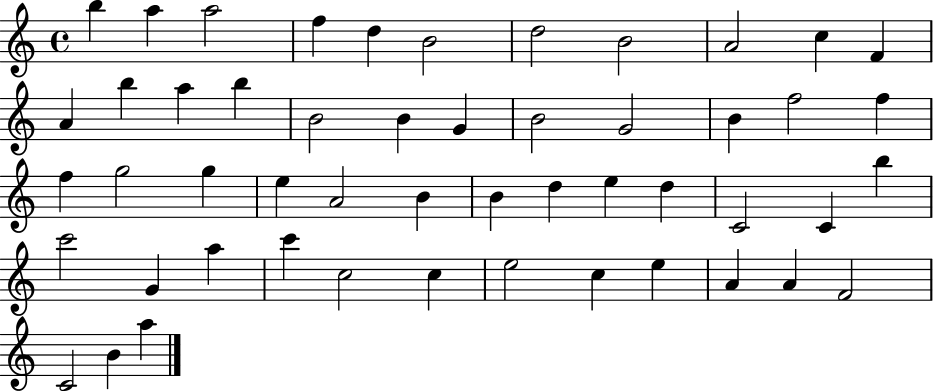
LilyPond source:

{
  \clef treble
  \time 4/4
  \defaultTimeSignature
  \key c \major
  b''4 a''4 a''2 | f''4 d''4 b'2 | d''2 b'2 | a'2 c''4 f'4 | \break a'4 b''4 a''4 b''4 | b'2 b'4 g'4 | b'2 g'2 | b'4 f''2 f''4 | \break f''4 g''2 g''4 | e''4 a'2 b'4 | b'4 d''4 e''4 d''4 | c'2 c'4 b''4 | \break c'''2 g'4 a''4 | c'''4 c''2 c''4 | e''2 c''4 e''4 | a'4 a'4 f'2 | \break c'2 b'4 a''4 | \bar "|."
}